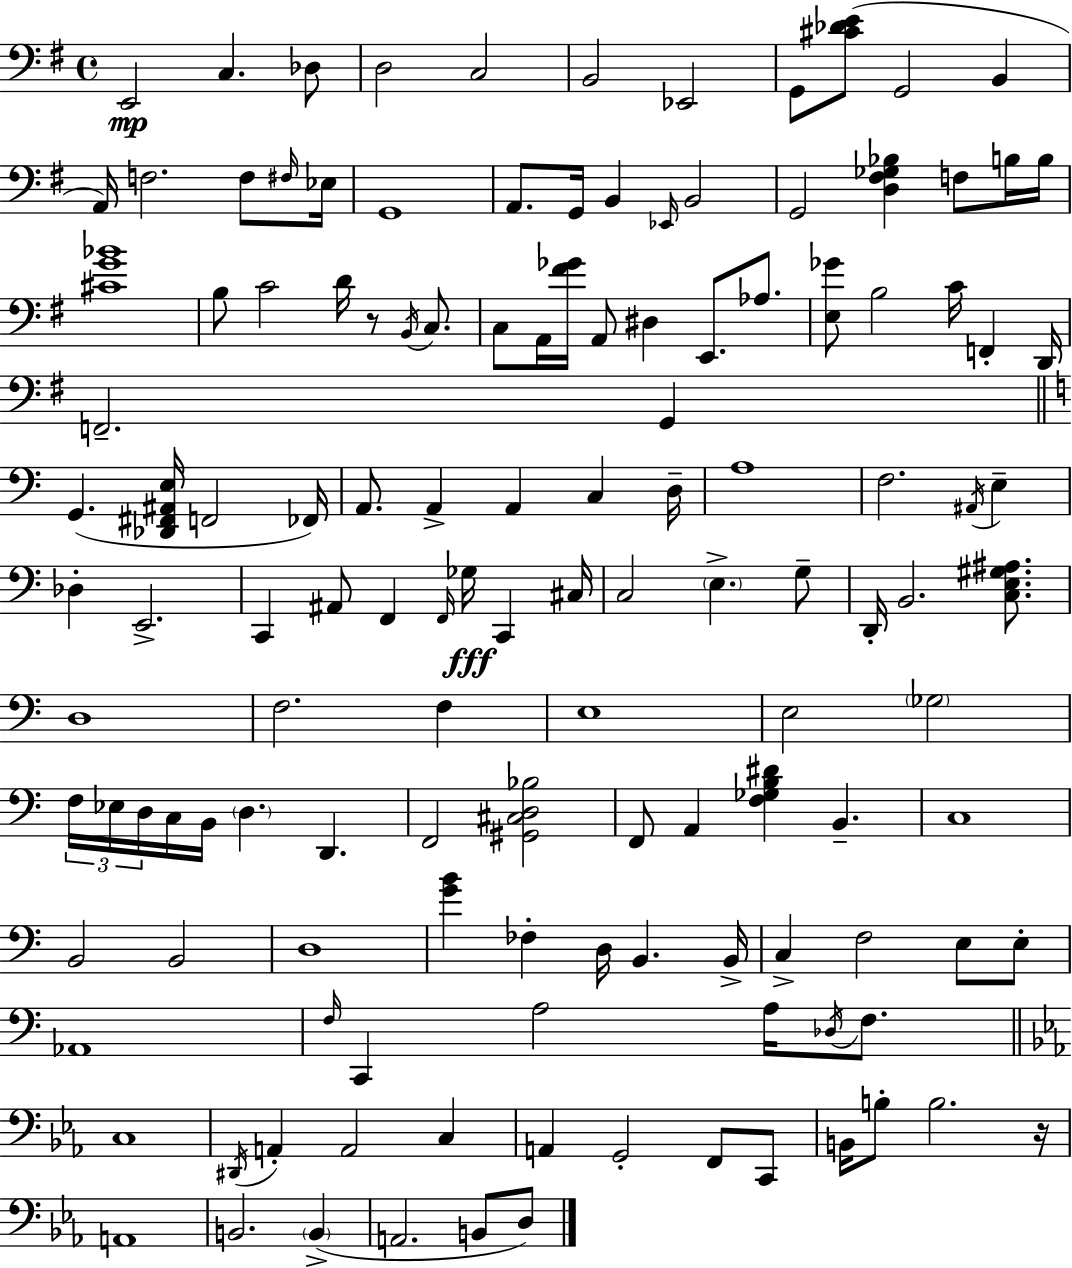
{
  \clef bass
  \time 4/4
  \defaultTimeSignature
  \key g \major
  e,2\mp c4. des8 | d2 c2 | b,2 ees,2 | g,8 <cis' des' e'>8( g,2 b,4 | \break a,16) f2. f8 \grace { fis16 } ees16 | g,1 | a,8. g,16 b,4 \grace { ees,16 } b,2 | g,2 <d fis ges bes>4 f8 b16 b16 | \break <cis' g' bes'>1 | b8 c'2 d'16 r8 \acciaccatura { b,16 } c8. | c8 a,16 <fis' ges'>16 a,8 dis4 e,8. aes8. | <e ges'>8 b2 c'16 f,4-. d,16 | \break f,2.-- g,4 | \bar "||" \break \key c \major g,4.( <des, fis, ais, e>16 f,2 fes,16) | a,8. a,4-> a,4 c4 d16-- | a1 | f2. \acciaccatura { ais,16 } e4-- | \break des4-. e,2.-> | c,4 ais,8 f,4 \grace { f,16 } ges16\fff c,4 cis16 | c2 \parenthesize e4.-> g8-- | d,16-. b,2. <c e gis ais>8. | \break d1 | f2. f4 | e1 | e2 \parenthesize ges2 | \break \tuplet 3/2 { f16 ees16 d16 } c16 b,16 \parenthesize d4. d,4. | f,2 <gis, cis d bes>2 | f,8 a,4 <f ges b dis'>4 b,4.-- | c1 | \break b,2 b,2 | d1 | <g' b'>4 fes4-. d16 b,4. b,16-> | c4-> f2 e8 e8-. | \break aes,1 | \grace { f16 } c,4 a2 a16 \acciaccatura { des16 } f8. | \bar "||" \break \key ees \major c1 | \acciaccatura { dis,16 } a,4-. a,2 c4 | a,4 g,2-. f,8 c,8 | b,16 b8-. b2. r16 | \break a,1 | b,2. \parenthesize b,4->( | a,2. b,8 d8) | \bar "|."
}